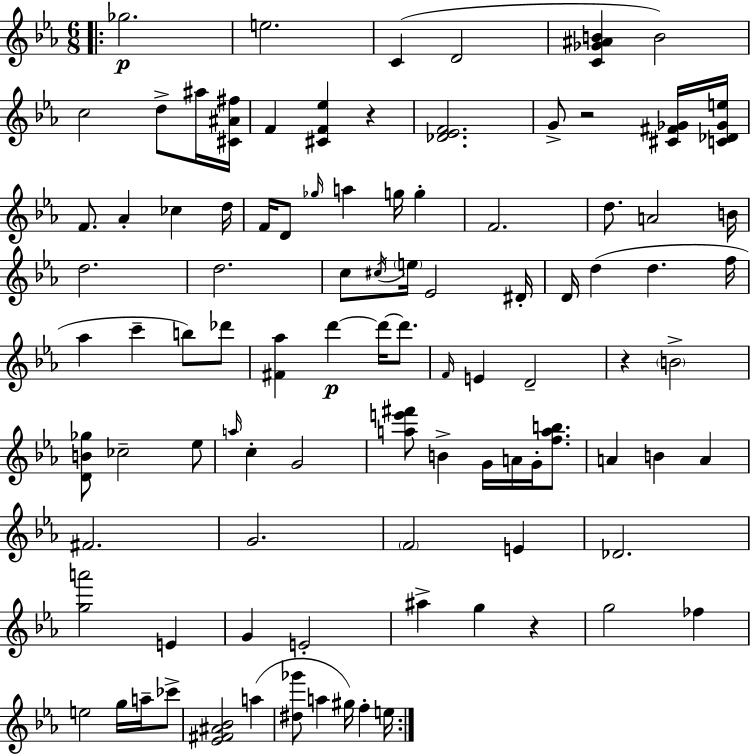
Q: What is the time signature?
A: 6/8